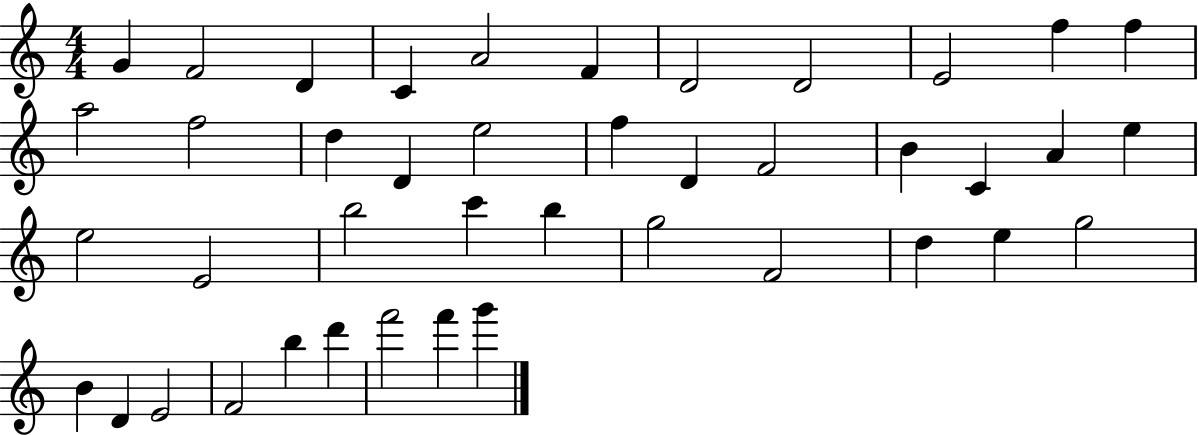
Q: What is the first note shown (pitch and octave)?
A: G4